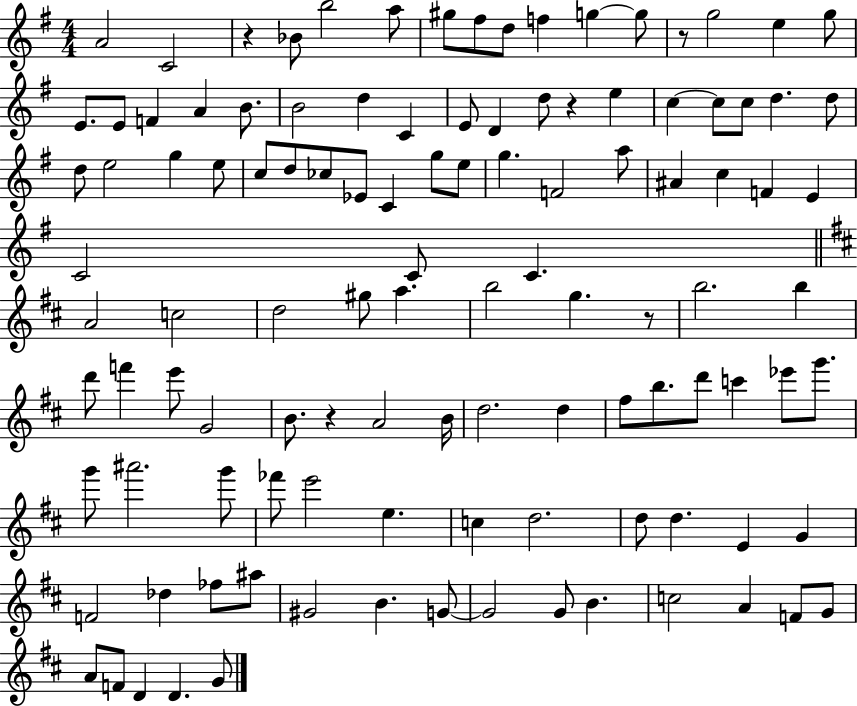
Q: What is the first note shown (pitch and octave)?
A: A4